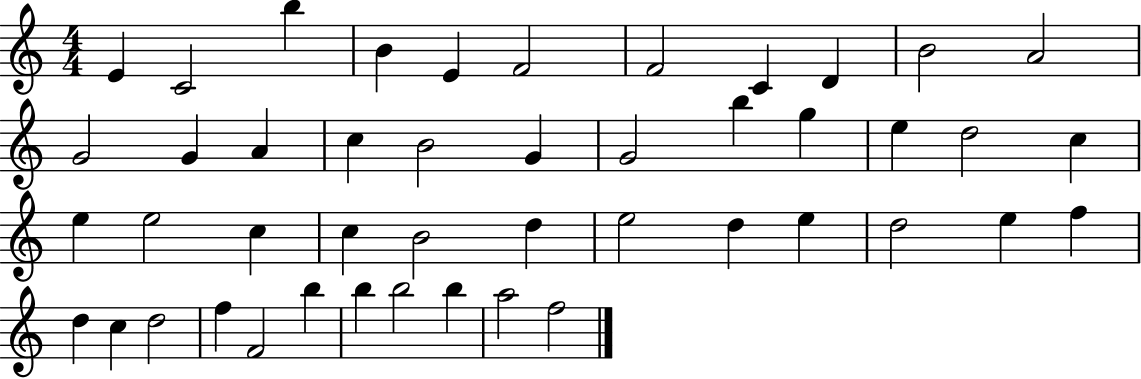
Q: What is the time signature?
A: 4/4